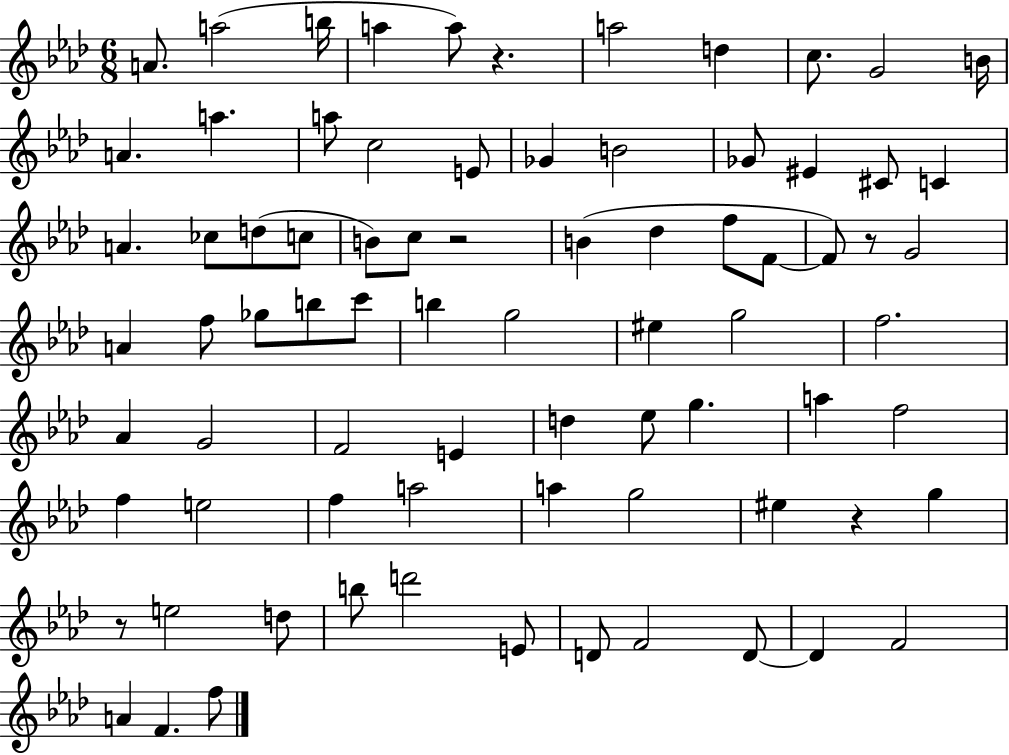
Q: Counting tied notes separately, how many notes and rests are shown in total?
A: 78